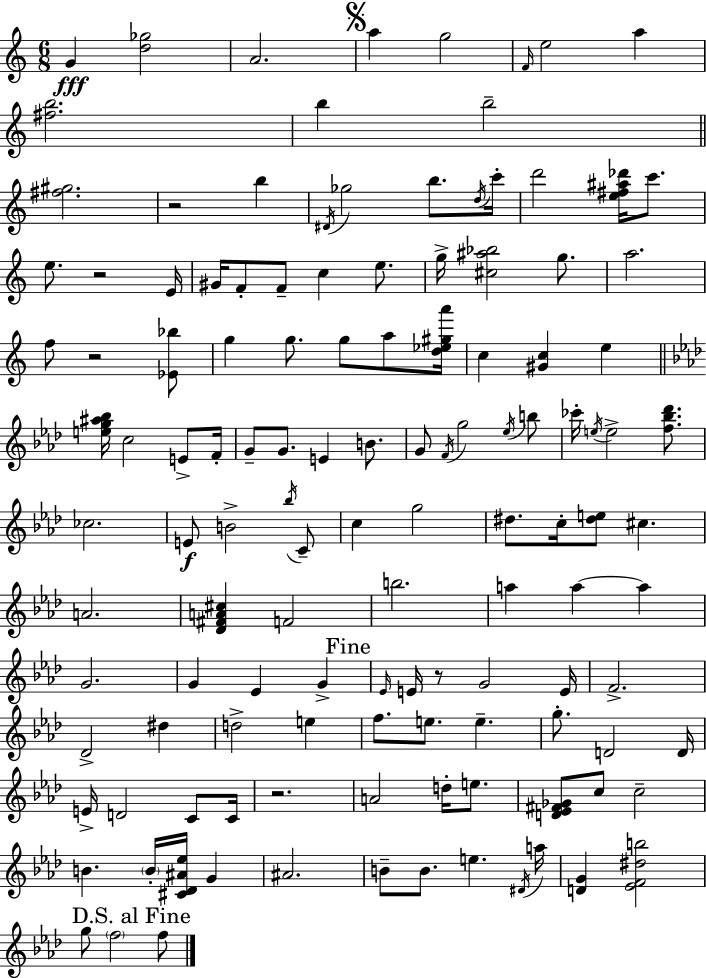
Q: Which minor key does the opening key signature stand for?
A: A minor